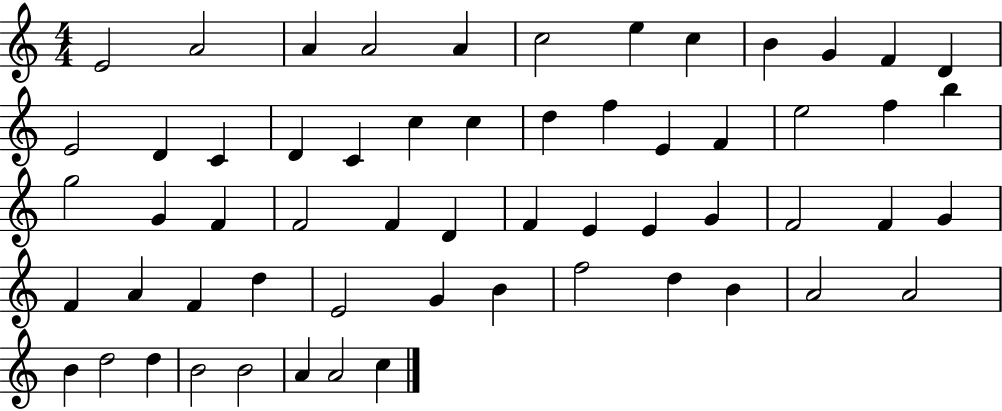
{
  \clef treble
  \numericTimeSignature
  \time 4/4
  \key c \major
  e'2 a'2 | a'4 a'2 a'4 | c''2 e''4 c''4 | b'4 g'4 f'4 d'4 | \break e'2 d'4 c'4 | d'4 c'4 c''4 c''4 | d''4 f''4 e'4 f'4 | e''2 f''4 b''4 | \break g''2 g'4 f'4 | f'2 f'4 d'4 | f'4 e'4 e'4 g'4 | f'2 f'4 g'4 | \break f'4 a'4 f'4 d''4 | e'2 g'4 b'4 | f''2 d''4 b'4 | a'2 a'2 | \break b'4 d''2 d''4 | b'2 b'2 | a'4 a'2 c''4 | \bar "|."
}